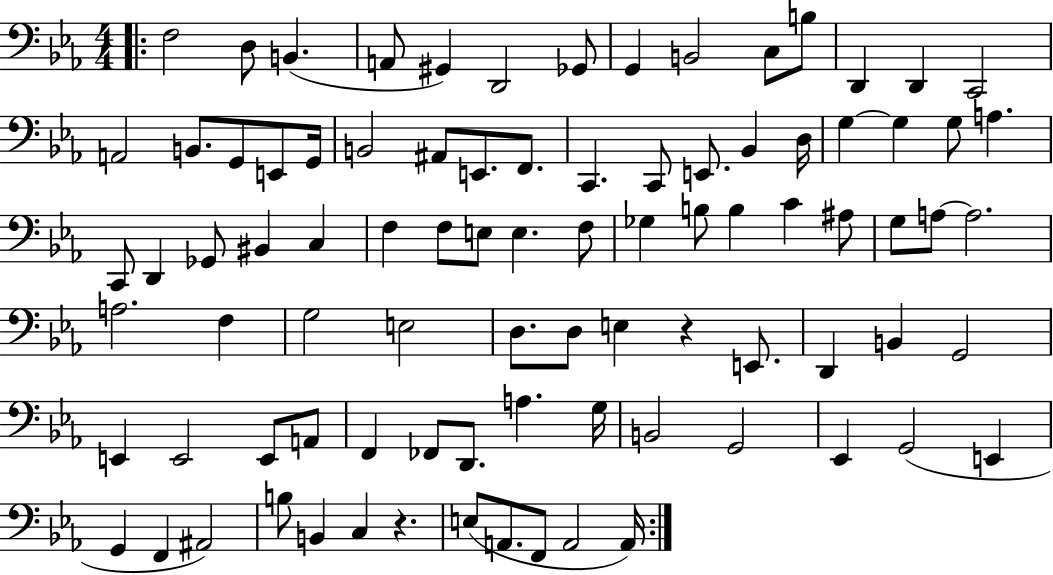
X:1
T:
M:4/4
L:1/8
K:Eb clef=bass
|: F,4 D, (=B,,3 | =A,, ^G,,2) D,,4 _G,, | G,,2 =B,,4 C, =B, | D,,2 D,,2 C,,4 |
=A,,4 =B,,3/2 G,, =E,, G,,/2 | =B,,4 ^A,, =E,,3/2 F,,3/2 | C,,3 C,, =E,,3/2 B,,2 D,/2 | G,2- G,2 G, =A,3 |
C,, D,,2 _G,, ^B,,2 C,2 | F,2 F, =E, =E,3 F, | _G,2 =B, =B,2 C2 ^A, | G, =A,- =A,6 |
=A,6 F,2 | G,4 =E,4 | D,3/2 D, =E,2 z2 =E,,3/2 | D,,2 =B,,2 G,,4 |
=E,,2 =E,,4 =E,, =A,, | F,,2 _F,, D,,3/2 =A,3 G,/2 | =B,,4 G,,4 | E,,2 (G,,4 =E,,2 |
G,,2 F,,2 ^A,,4) | =B, =B,,2 C,2 z3 | (=E, =A,,3/2 F,, =A,,4 =A,,/2) :|